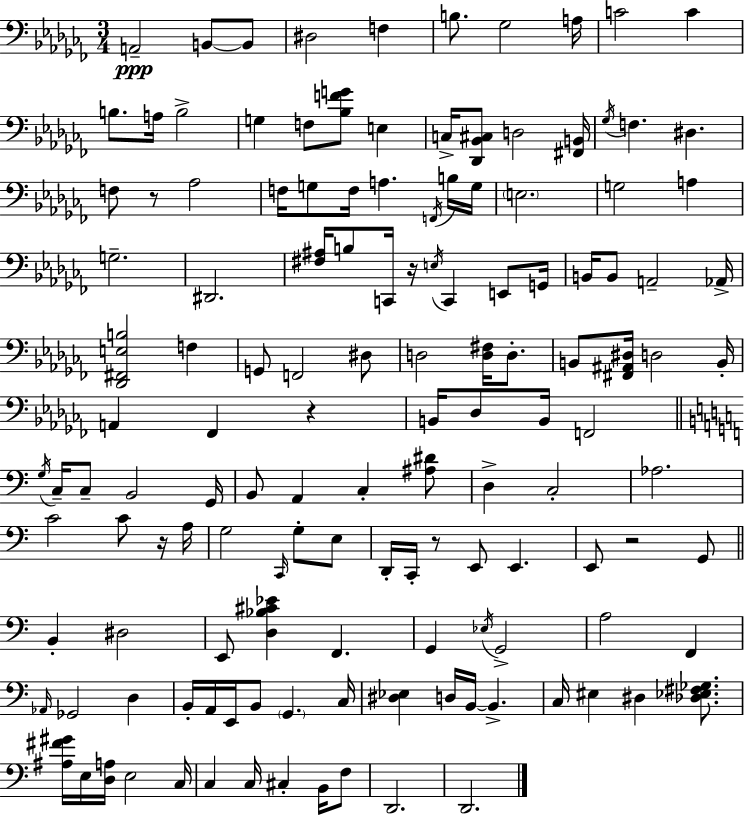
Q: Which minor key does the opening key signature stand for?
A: Ab minor